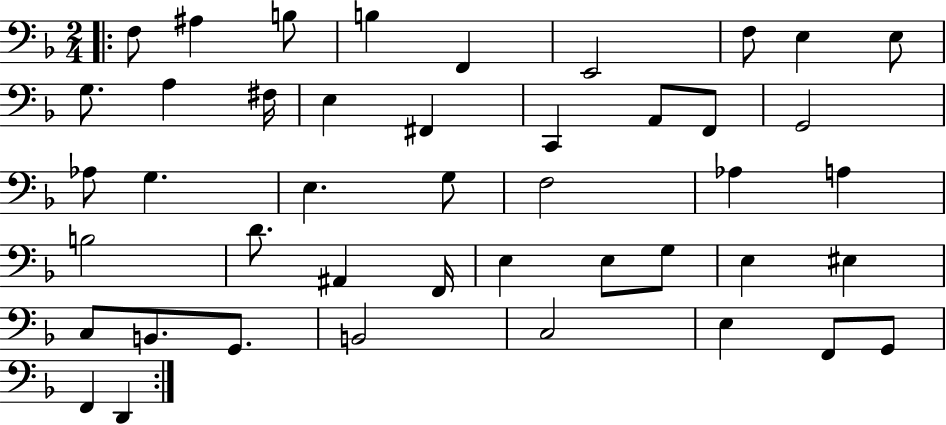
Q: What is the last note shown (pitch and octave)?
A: D2